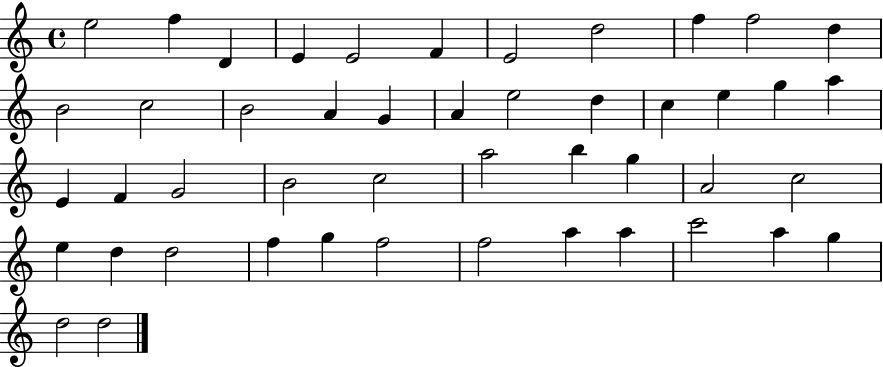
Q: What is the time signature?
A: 4/4